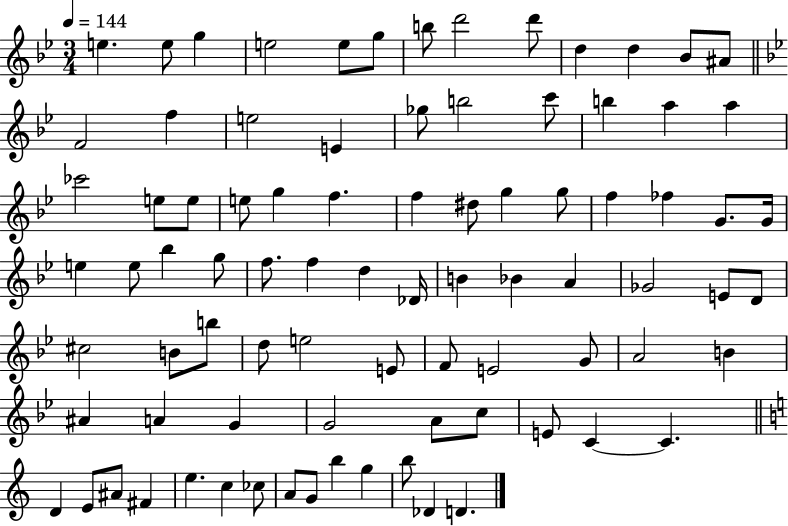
X:1
T:
M:3/4
L:1/8
Q:1/4=144
K:Bb
=e3 =e g2 | =e4 =e g | =b d'4 d' | d2 d2 B ^A ||
K:Bb
F4 f2 | =e4 =E2 | _g =b4 c' | =b2 a2 a2 |
_c'4 =e =e | =e g2 f3 | f2 ^d g2 g | f2 _f2 G3/2 G/2 |
=e2 =e b2 g | f3/2 f2 d2 _D/2 | =B2 _B2 A2 | _G4 =E D |
^c4 =B =b | d =e4 =E | F =E4 G | A4 =B2 |
^A2 =A2 G2 | G4 A c | =E C2- C3 ||
K:C
D2 E ^A ^F2 | e3 c2 _c | A G b2 g2 | b _D2 =D3 |]